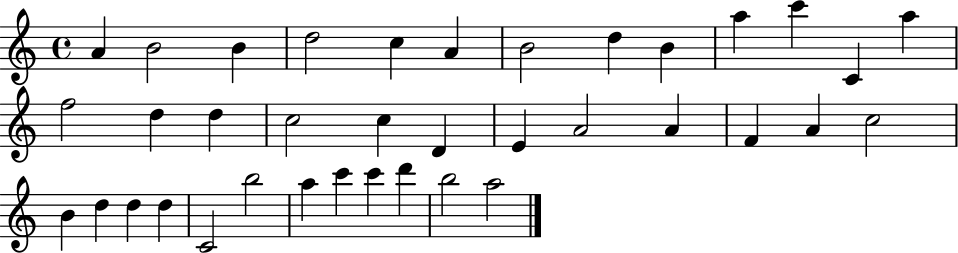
{
  \clef treble
  \time 4/4
  \defaultTimeSignature
  \key c \major
  a'4 b'2 b'4 | d''2 c''4 a'4 | b'2 d''4 b'4 | a''4 c'''4 c'4 a''4 | \break f''2 d''4 d''4 | c''2 c''4 d'4 | e'4 a'2 a'4 | f'4 a'4 c''2 | \break b'4 d''4 d''4 d''4 | c'2 b''2 | a''4 c'''4 c'''4 d'''4 | b''2 a''2 | \break \bar "|."
}